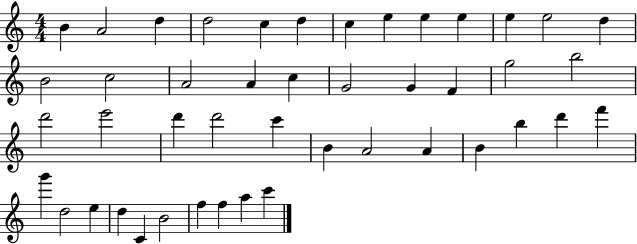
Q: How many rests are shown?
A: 0